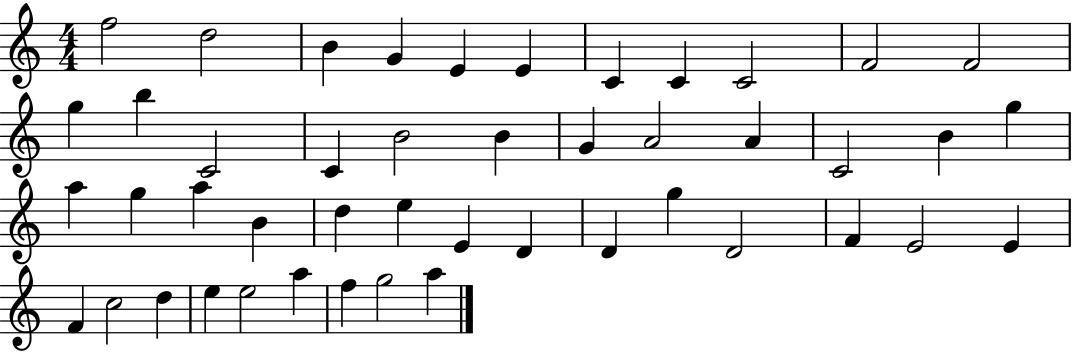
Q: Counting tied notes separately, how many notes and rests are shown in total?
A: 46